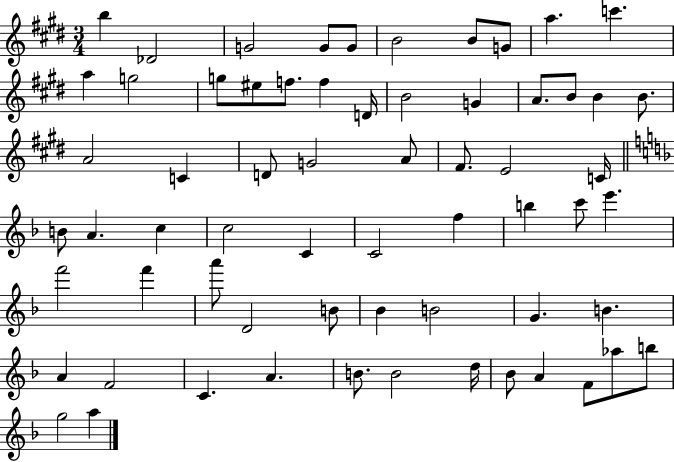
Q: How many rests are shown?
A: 0